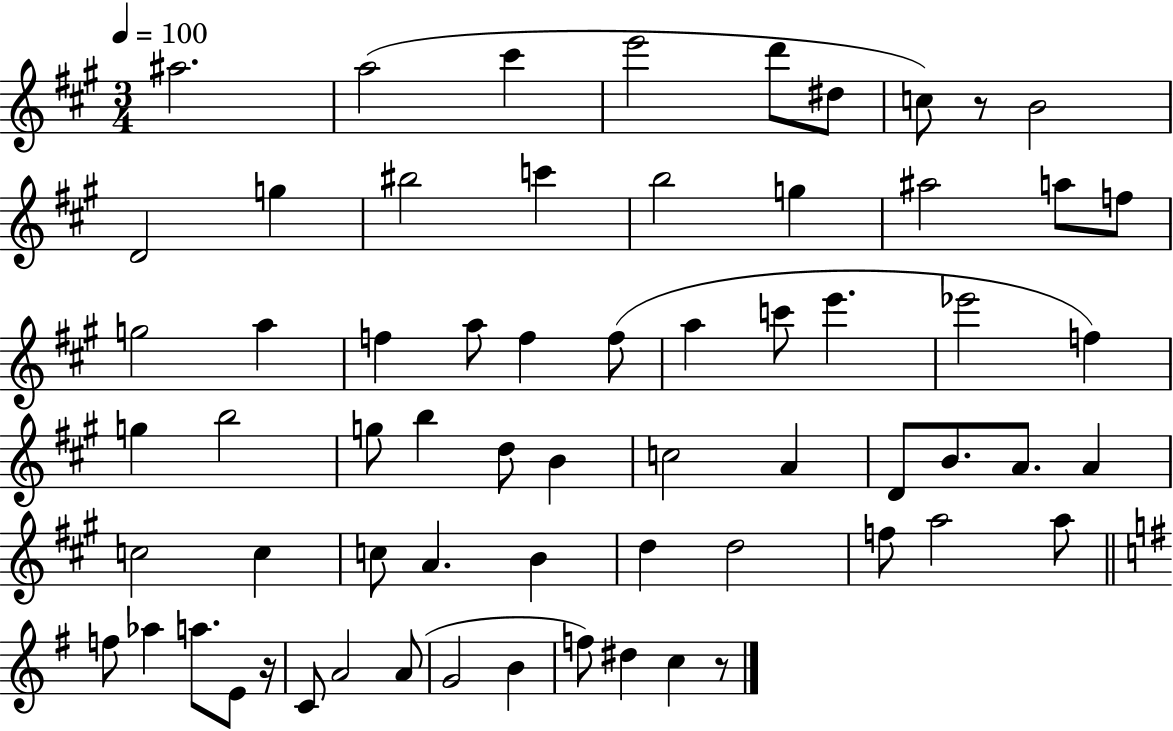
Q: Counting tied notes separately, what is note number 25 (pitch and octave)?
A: C6